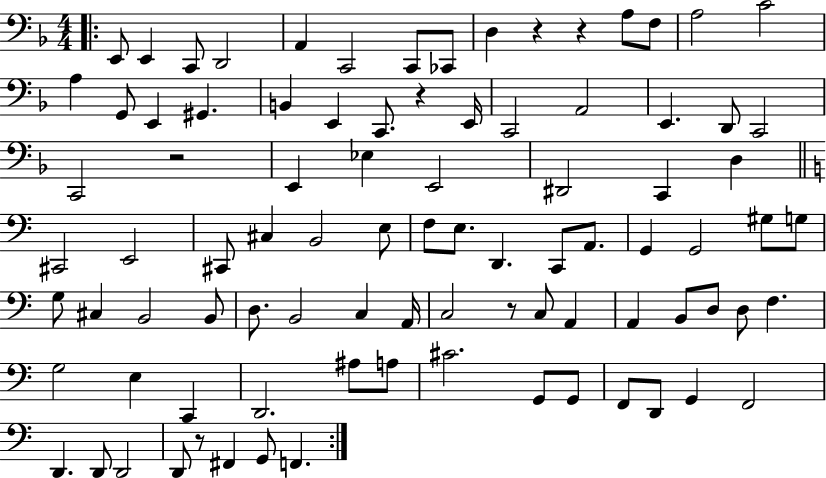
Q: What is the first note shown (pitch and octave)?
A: E2